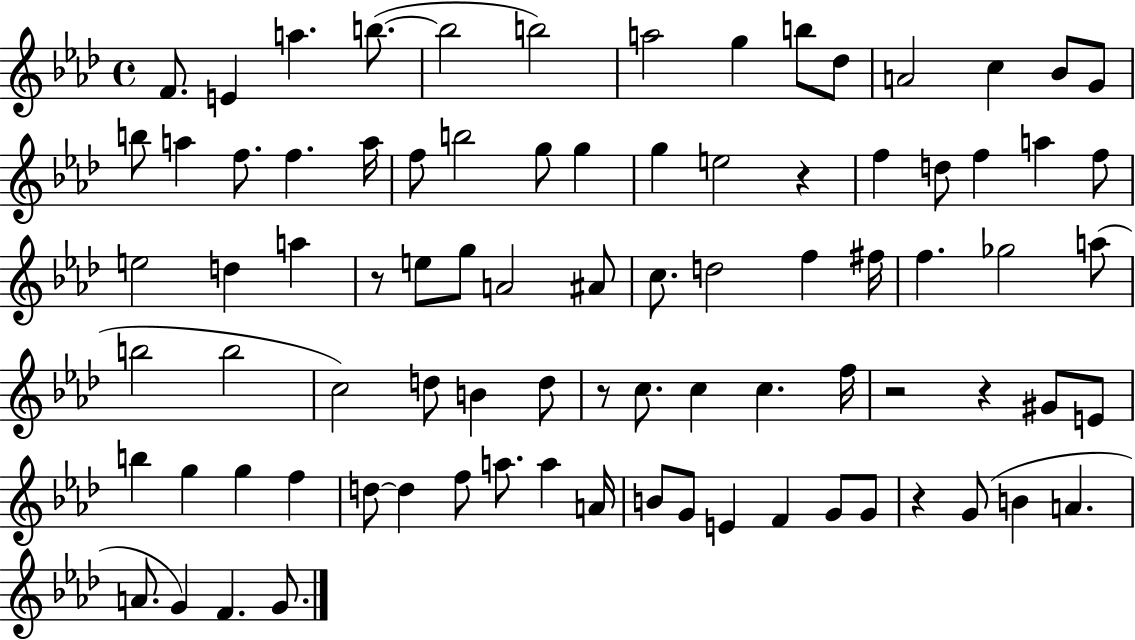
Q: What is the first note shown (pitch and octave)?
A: F4